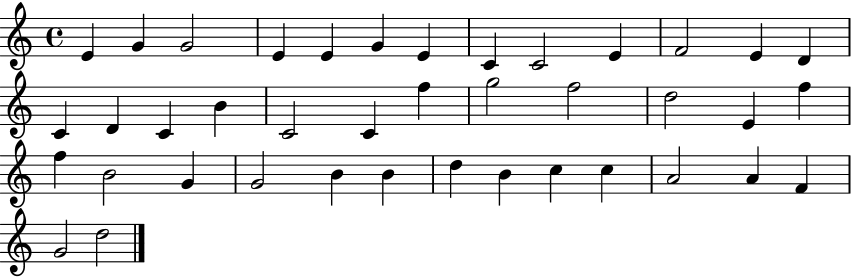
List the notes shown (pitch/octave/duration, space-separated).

E4/q G4/q G4/h E4/q E4/q G4/q E4/q C4/q C4/h E4/q F4/h E4/q D4/q C4/q D4/q C4/q B4/q C4/h C4/q F5/q G5/h F5/h D5/h E4/q F5/q F5/q B4/h G4/q G4/h B4/q B4/q D5/q B4/q C5/q C5/q A4/h A4/q F4/q G4/h D5/h